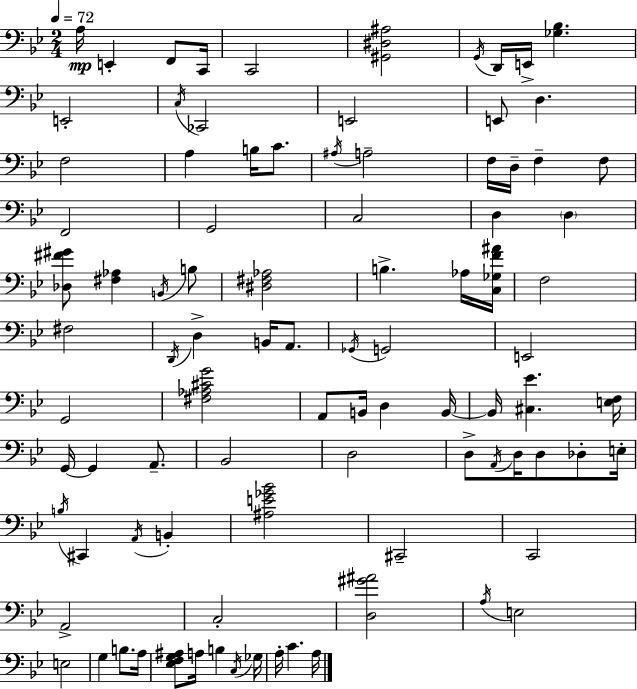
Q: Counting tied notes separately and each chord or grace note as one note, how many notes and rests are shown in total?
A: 92